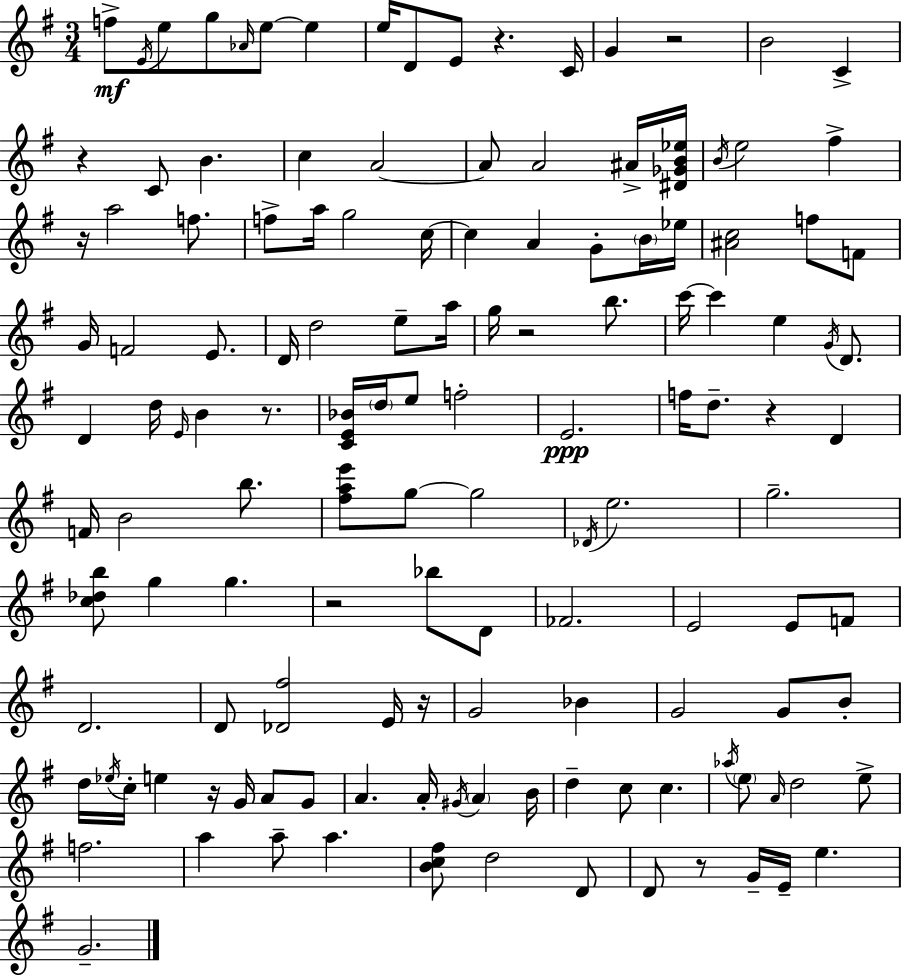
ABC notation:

X:1
T:
M:3/4
L:1/8
K:Em
!mf!!accent!=f {/E/2} e g {_A/2} e- e2 | e/2 D E z3 C/2 | G2 z4 | B4 !accent!C2 |
z2 C B3 | c2 A4- | A A4 !accent!^A/2 [^D_GB_e]/2 | {/B/2} e4 !accent!f2 |
z/2 a4 =f3/2 | !accent!=f a/2 g4 c/2- | c2 A2 .G B/2 _e/2 | [^Ac]4 =f =F |
G/2 =F4 E3/2 | D/2 d4 !tenuto!e a/2 | g/2 z4 b3/2 | c'/2- c'2 e2 {/G/2} D3/2 |
D2 d/2 {E/2} B2 z3/2 | [CE_B]/2 d/2 e .=f4 | !ppp!E6 | =f/2 !tenuto!d3/2 z2 D2 |
=F/2 B4 b3/2 | [fae'] g- g4 | {/_D/2} e6 | !tenuto!g6 |
[c_db] g2 g3 | z4 _b D | _F6 | E4 E =F |
D6 | D [_Df]4 E/2 z/2 | G4 _B2 | G4 G .B |
d/2 {/_e/2} .c/2 =e2 z/2 G/2 A G | A3 .A/2 {/^G/2} A2 B/2 | !tenuto!d2 c c3 | {/_a/2} e {=A/2} d4 !accent!e |
=f6 | a2 !tenuto!a a3 | [Bcf] d4 D | D z !tenuto!G/2 !tenuto!E/2 e3 |
!tenuto!G6 |]